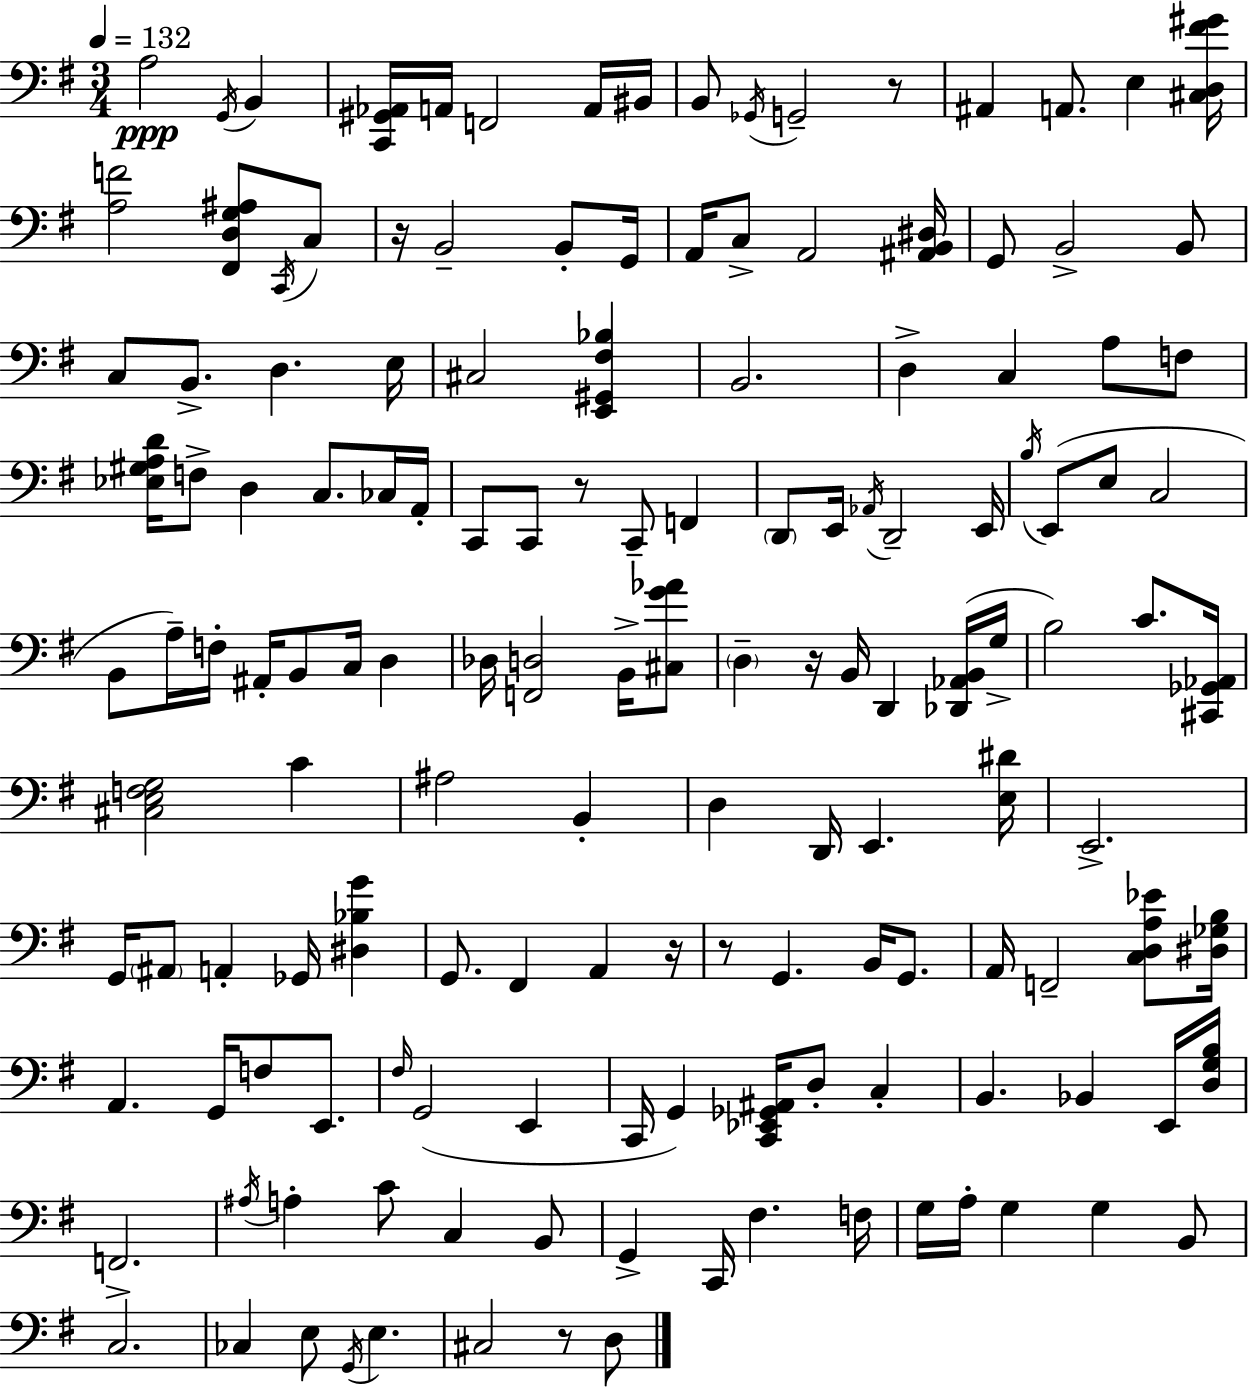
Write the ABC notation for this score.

X:1
T:
M:3/4
L:1/8
Q:1/4=132
K:Em clef=bass
!ppp!A,4 {/G,,/2} B,,2 | [C,,^G,,_A,,]/2 =A,,/2 =F,,4 =A,,/2 ^B,,/2 | B,, {/_G,,/2} !tenuto!=G,,4 z | ^A,,2 =A,,3/2 E,2 [^C,D,F^G]/2 |
[A,=F]4 [^F,,D,G,^A,] {/C,,/2} C, | z/2 !tenuto!B,,4 .B,, G,,/2 | A,,/2 !accent!C, A,,4 [^A,,B,,^D,]/2 | G,, !accent!B,,4 B,, |
C, !accent!B,,3/2 D,3 E,/2 | ^C,4 [E,,^G,,F,_B,]2 | B,,6 | !accent!D,2 C,2 A, =F, |
[_E,^G,A,D]/2 !accent!=F, D,2 C,3/2 _C,/2 .A,,/2 | C,, C,, z !tenuto!C,, =F,,2 | D,, E,,/2 {/_A,,/2} !tenuto!D,,4 E,,/2 | {/B,/2} (E,, E, C,4 |
B,, !tenuto!A,/2) .=F,/2 .^A,,/2 B,, C,/2 D,2 | _D,/2 [=F,,=D,]4 !accent!B,,/2 [^C,G_A] | !tenuto!D,2 z/2 B,,/2 D,,2 ([_D,,_A,,B,,]/2 !accent!G,/2 | B,4) C3/2 [^C,,_G,,_A,,]/2 |
[^C,E,=F,G,]4 =C2 | ^A,4 .B,,2 | D,2 D,,/2 E,,3 [E,^D]/2 | !accent!E,,6 |
G,,/2 ^A,, .=A,,2 _G,,/2 [^D,_B,=G]2 | G,,3/2 F,,2 A,,2 z/2 | z G,,3 B,,/2 G,,3/2 | A,,/2 !tenuto!=F,,4 [C,D,A,_E] [^D,_G,B,]/2 |
A,,3 G,,/2 =F, E,,3/2 | {F,/2} (G,,4 E,,2 | C,,/2 G,,2) [C,,_E,,_G,,^A,,]/2 .D, .C,2 | B,,3 _B,,2 E,,/2 [D,G,=B,]/2 |
!accent!=F,,6 | {/^A,/2} .=A,2 C C,2 B,, | !accent!G,,2 C,,/2 F,3 =F,/2 | G,/2 .A,/2 G,2 G,2 B,, |
C,6 | _C,2 E, {/G,,/2} E,3 | ^C,4 z D, |]